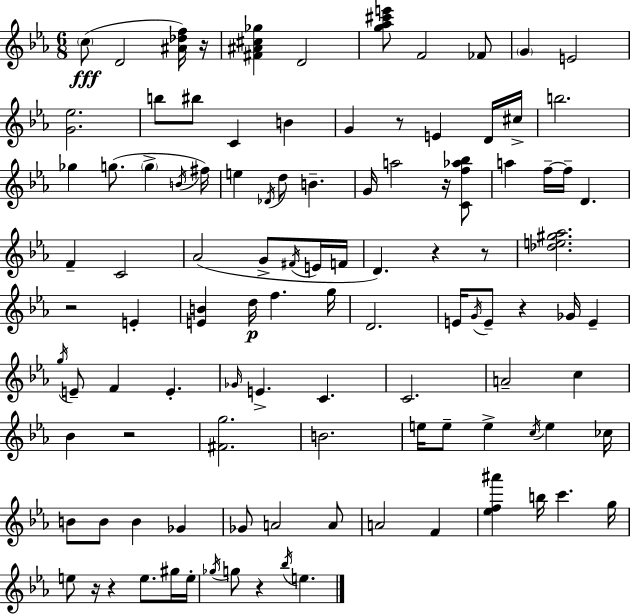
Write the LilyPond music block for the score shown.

{
  \clef treble
  \numericTimeSignature
  \time 6/8
  \key ees \major
  \parenthesize c''8(\fff d'2 <ais' des'' f''>16) r16 | <fis' ais' cis'' ges''>4 d'2 | <g'' aes'' cis''' e'''>8 f'2 fes'8 | \parenthesize g'4 e'2 | \break <g' ees''>2. | b''8 bis''8 c'4 b'4 | g'4 r8 e'4 d'16 cis''16-> | b''2. | \break ges''4 g''8.( \parenthesize g''4-> \acciaccatura { b'16 } fis''16) | e''4 \acciaccatura { des'16 } d''8 b'4.-- | g'16 a''2 r16 <c' f'' aes'' bes''>8 | a''4 f''16--~ f''16-- d'4. | \break f'4-- c'2 | aes'2( g'8-> \acciaccatura { fis'16 } e'16 f'16 | d'4.) r4 r8 | <des'' e'' gis'' aes''>2. | \break r2 e'4-. | <e' b'>4 d''16\p f''4. g''16 | d'2. | e'16 \acciaccatura { g'16 } e'8-- r4 ges'16 e'4-- | \break \acciaccatura { g''16 } e'8-- f'4 e'4.-. | \grace { ges'16 } e'4.-> c'4. | c'2. | a'2-- c''4 | \break bes'4 r2 | <fis' g''>2. | b'2. | e''16 e''8-- e''4-> \acciaccatura { c''16 } e''4 ces''16 | \break b'8 b'8 b'4 ges'4 | ges'8 a'2 a'8 | a'2 f'4 | <ees'' f'' ais'''>4 b''16 c'''4. g''16 | \break e''8 r16 r4 e''8. gis''16 e''16-. | \acciaccatura { ges''16 } g''8 r4 \acciaccatura { bes''16 } e''4. | \bar "|."
}